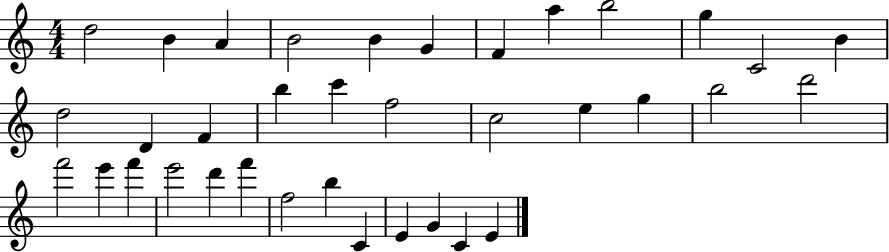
D5/h B4/q A4/q B4/h B4/q G4/q F4/q A5/q B5/h G5/q C4/h B4/q D5/h D4/q F4/q B5/q C6/q F5/h C5/h E5/q G5/q B5/h D6/h F6/h E6/q F6/q E6/h D6/q F6/q F5/h B5/q C4/q E4/q G4/q C4/q E4/q